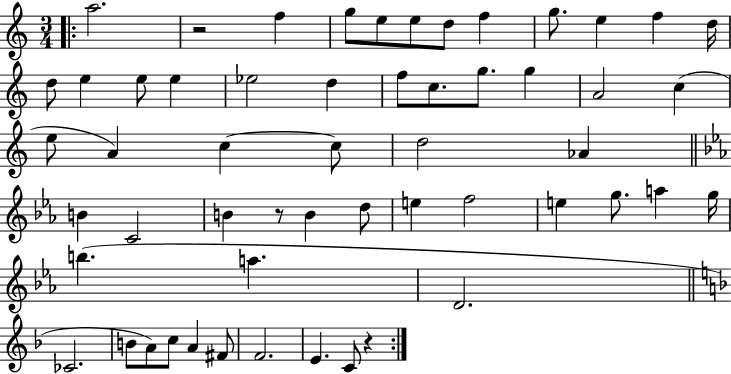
A5/h. R/h F5/q G5/e E5/e E5/e D5/e F5/q G5/e. E5/q F5/q D5/s D5/e E5/q E5/e E5/q Eb5/h D5/q F5/e C5/e. G5/e. G5/q A4/h C5/q E5/e A4/q C5/q C5/e D5/h Ab4/q B4/q C4/h B4/q R/e B4/q D5/e E5/q F5/h E5/q G5/e. A5/q G5/s B5/q. A5/q. D4/h. Cb4/h. B4/e A4/e C5/e A4/q F#4/e F4/h. E4/q. C4/e R/q